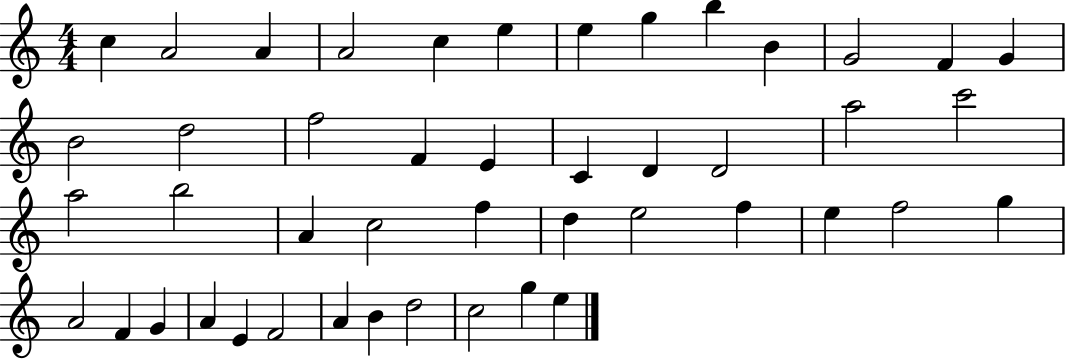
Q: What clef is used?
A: treble